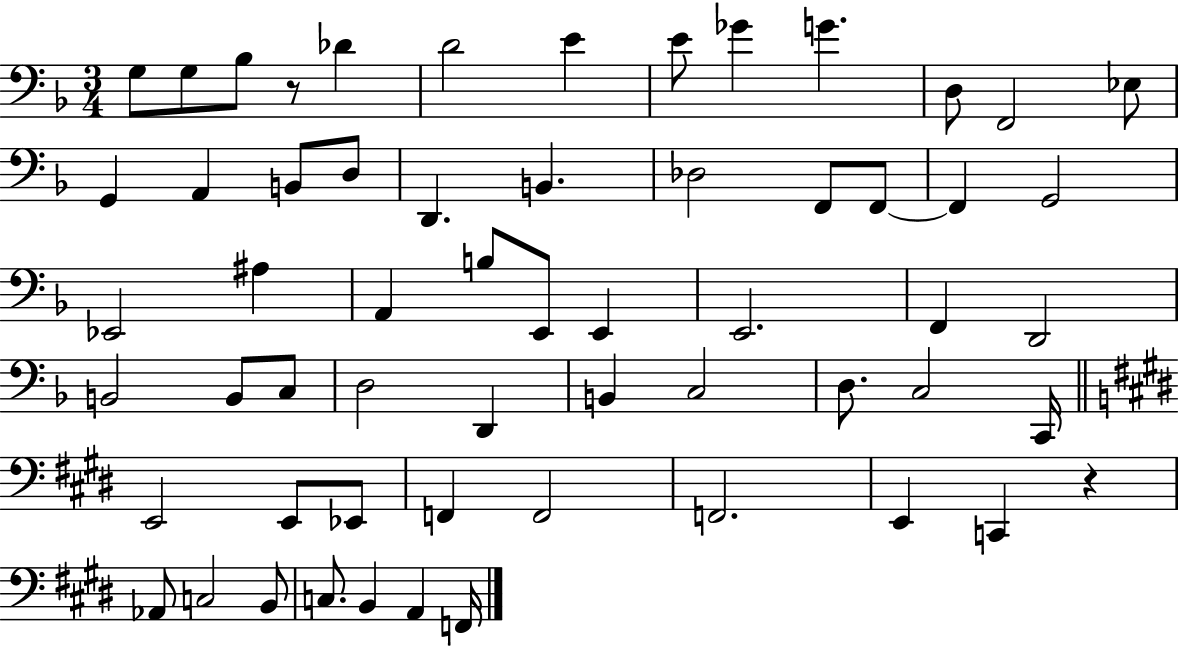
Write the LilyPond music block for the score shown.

{
  \clef bass
  \numericTimeSignature
  \time 3/4
  \key f \major
  g8 g8 bes8 r8 des'4 | d'2 e'4 | e'8 ges'4 g'4. | d8 f,2 ees8 | \break g,4 a,4 b,8 d8 | d,4. b,4. | des2 f,8 f,8~ | f,4 g,2 | \break ees,2 ais4 | a,4 b8 e,8 e,4 | e,2. | f,4 d,2 | \break b,2 b,8 c8 | d2 d,4 | b,4 c2 | d8. c2 c,16 | \break \bar "||" \break \key e \major e,2 e,8 ees,8 | f,4 f,2 | f,2. | e,4 c,4 r4 | \break aes,8 c2 b,8 | c8. b,4 a,4 f,16 | \bar "|."
}